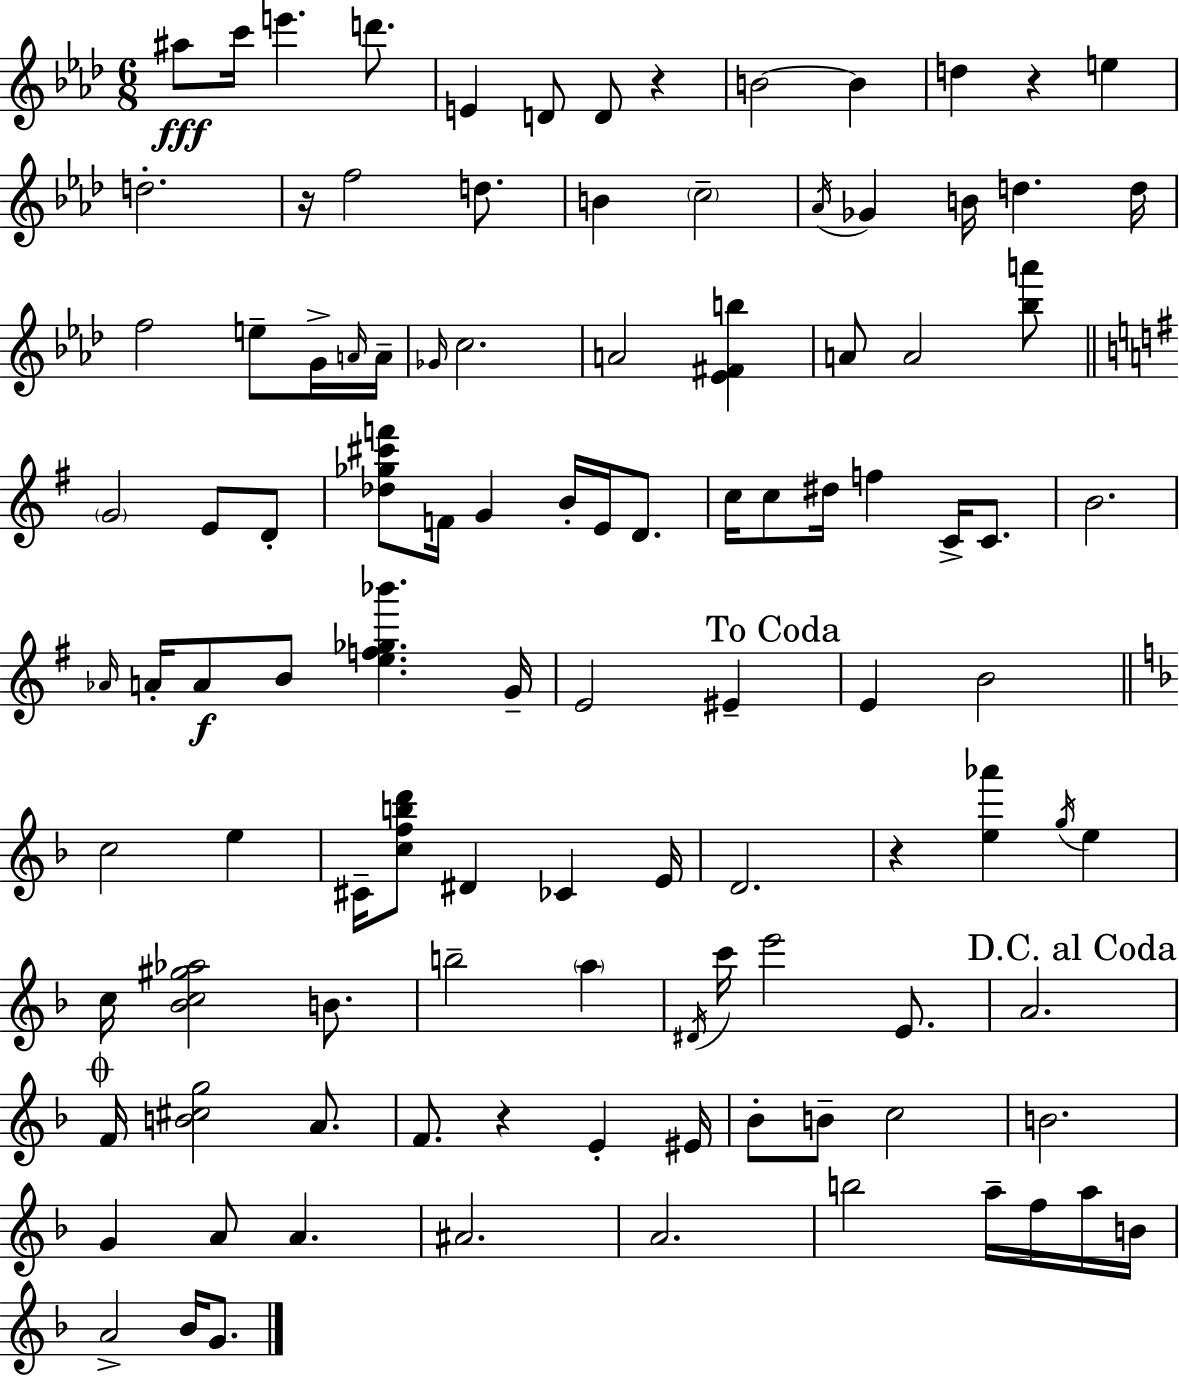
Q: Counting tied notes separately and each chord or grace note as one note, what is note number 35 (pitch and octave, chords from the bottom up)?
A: E4